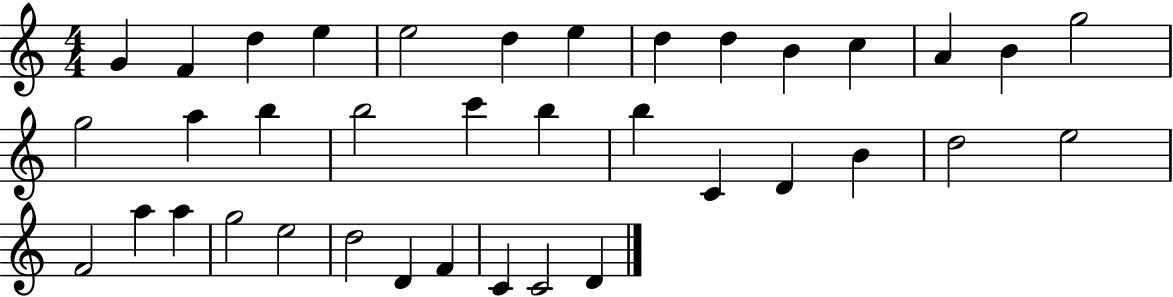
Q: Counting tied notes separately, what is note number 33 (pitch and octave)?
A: D4